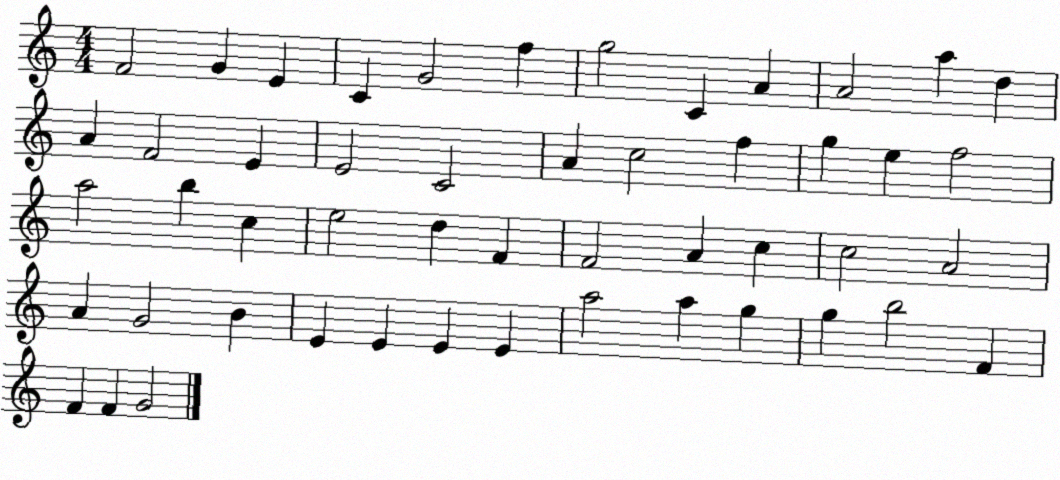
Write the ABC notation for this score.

X:1
T:
M:4/4
L:1/8
K:C
F4 G2 E2 | C2 G4 f2 | g4 C2 A2 | A4 a2 d2 |
A2 F4 E2 | E4 C4 | A2 c4 f2 | g2 e2 f4 |
a4 b2 c2 | e4 d2 F2 | F4 A2 c2 | c4 A4 |
A2 G4 B2 | E2 E2 E2 E2 | a4 a2 g2 | g2 b4 F2 |
F2 F2 G4 |]